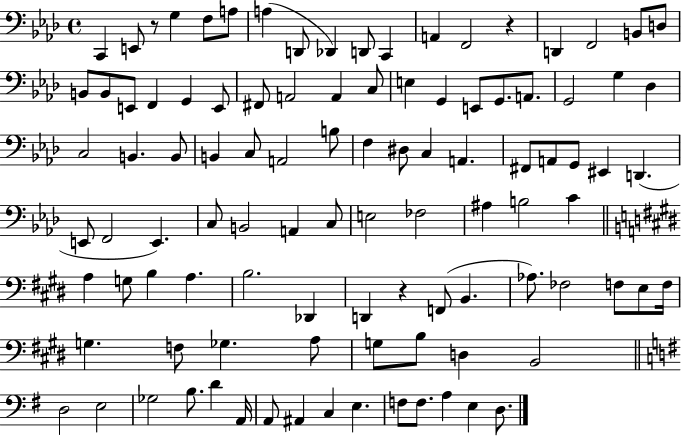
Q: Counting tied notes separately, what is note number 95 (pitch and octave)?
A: F3